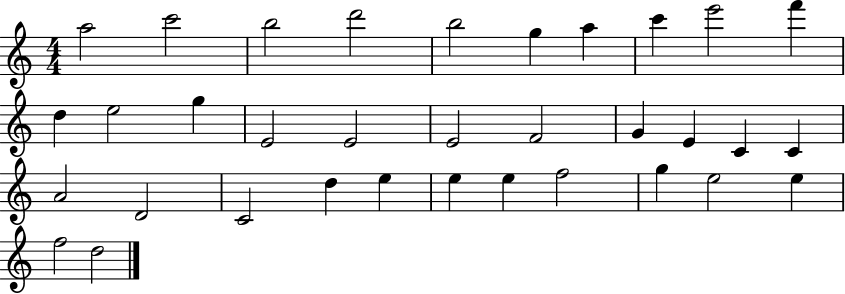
{
  \clef treble
  \numericTimeSignature
  \time 4/4
  \key c \major
  a''2 c'''2 | b''2 d'''2 | b''2 g''4 a''4 | c'''4 e'''2 f'''4 | \break d''4 e''2 g''4 | e'2 e'2 | e'2 f'2 | g'4 e'4 c'4 c'4 | \break a'2 d'2 | c'2 d''4 e''4 | e''4 e''4 f''2 | g''4 e''2 e''4 | \break f''2 d''2 | \bar "|."
}